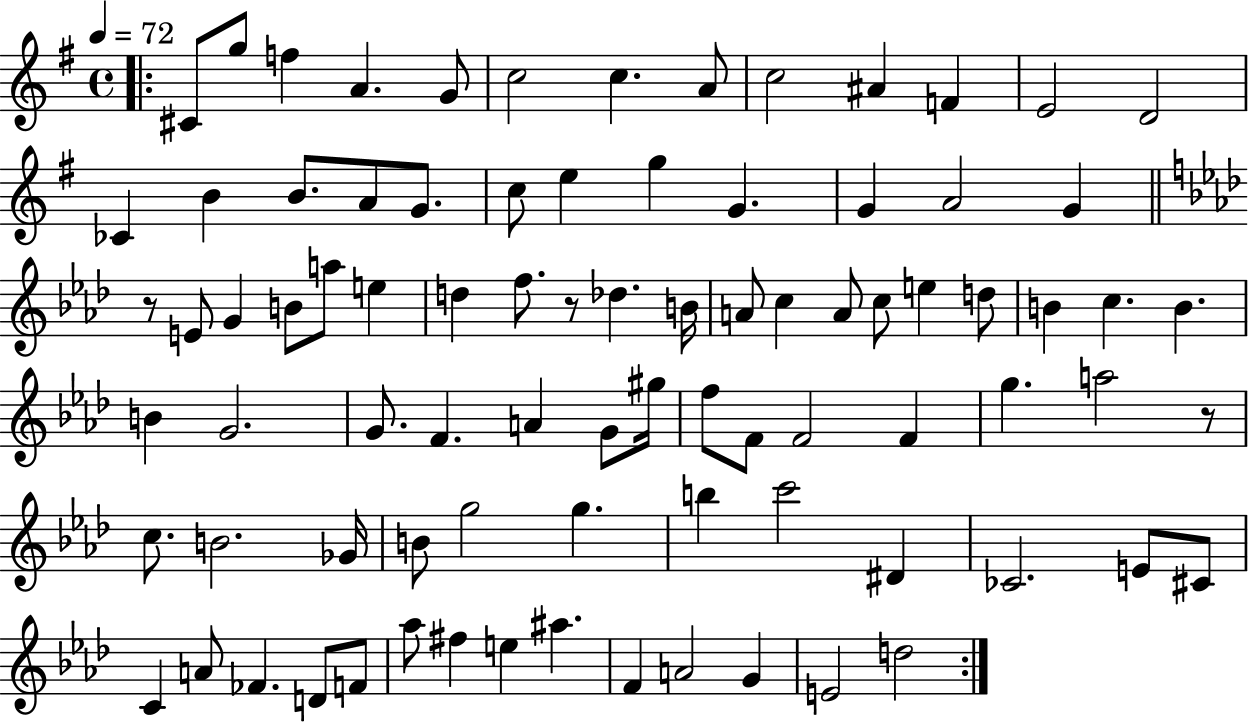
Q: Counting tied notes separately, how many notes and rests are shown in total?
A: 85